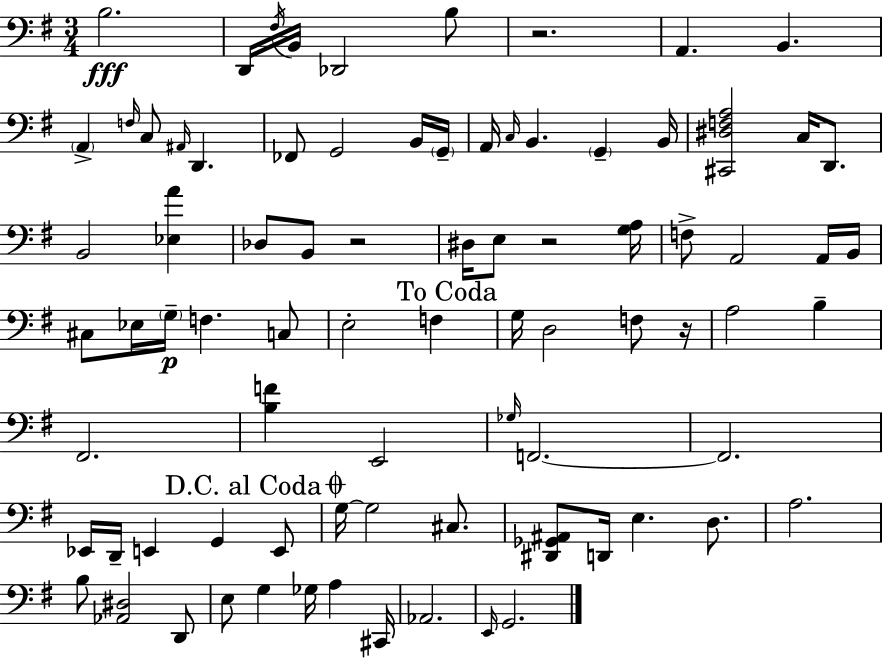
{
  \clef bass
  \numericTimeSignature
  \time 3/4
  \key g \major
  b2.\fff | d,16 \acciaccatura { fis16 } b,16 des,2 b8 | r2. | a,4. b,4. | \break \parenthesize a,4-> \grace { f16 } c8 \grace { ais,16 } d,4. | fes,8 g,2 b,16 \parenthesize g,16-- | a,16 \grace { c16 } b,4. \parenthesize g,4-- b,16 | <cis, dis f a>2 c16 d,8. | \break b,2 <ees a'>4 | des8 b,8 r2 | dis16 e8 r2 <g a>16 | f8-> a,2 a,16 b,16 | \break cis8 ees16 \parenthesize g16--\p f4. c8 | e2-. f4 | \once \override Score.RehearsalMark.break-visibility = #begin-of-line-invisible \once \override Score.RehearsalMark.self-alignment-X = #RIGHT \mark "To Coda" g16 d2 f8 r16 | a2 b4-- | \break fis,2. | <b f'>4 e,2 | \grace { ges16 } f,2.~ | f,2. | \break ees,16 d,16-- e,4 g,4 e,8 | \once \override Score.RehearsalMark.break-visibility = #begin-of-line-invisible \once \override Score.RehearsalMark.self-alignment-X = #RIGHT \mark "D.C. al Coda" <>^\markup { \musicglyph "scripts.coda" } g16~ g2 cis8. | <dis, ges, ais,>8 d,16 e4. d8. | a2. | \break b8 <aes, dis>2 d,8 | e8 g4 ges16 a4 cis,16 | aes,2. | \grace { e,16 } g,2. | \break \bar "|."
}